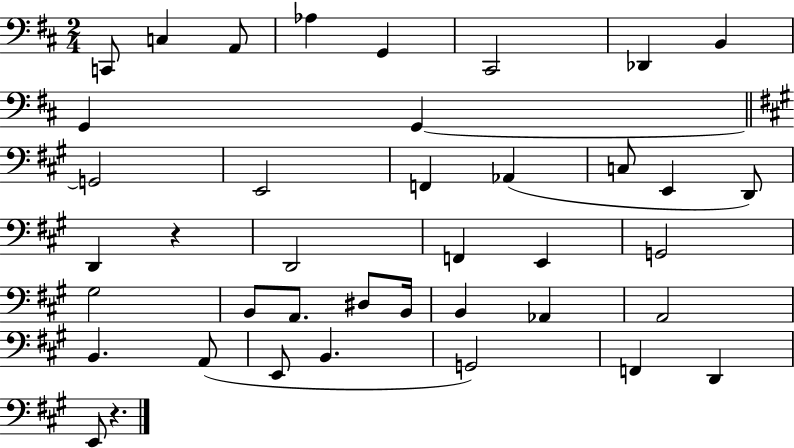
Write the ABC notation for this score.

X:1
T:
M:2/4
L:1/8
K:D clef=bass
=C,, =C,2 A,, | _A,2 G,,2 | C,,4 | _D,,2 B,,2 |
G,,2 G,,2- ||
K:A clef=bass
=G,,4 | E,,4 | =F,,2 (_A,,2 | =C, E,,2 D,,) |
D,,2 z2 | D,,4 | =F,,2 E,,2 | =G,,4 |
G,4 | B,, A,,3/2 ^D, B,,/2 | B,,2 _A,,2 | A,,4 |
B,,3 (A,, | E,, B,,3 | =G,,4) | =F,,2 D,,2 |
E,, z3 |]